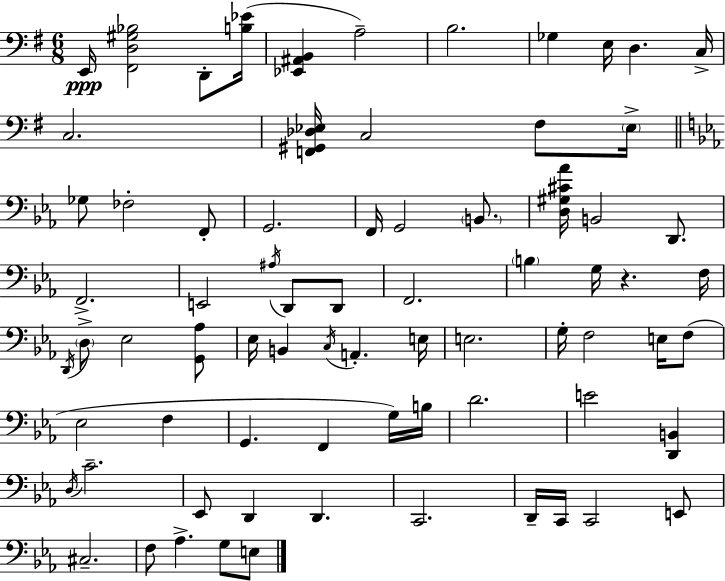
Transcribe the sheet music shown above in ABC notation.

X:1
T:
M:6/8
L:1/8
K:Em clef=bass
!ppp!E,,/2 [F,,D,^G,_B,]4 .D,, ([=B,_E]/2 | [_E,,^A,,B,,]2 !tenuto!=A,4) | B,6 | _G,2 E,/2 D,3 !accent!C,/2 |
C,6 | [=F,,^G,,_D,_E,]/2 C,4 ^F, !accent!_E,/2 ||
K:Cm clef=bass
_G, ._F,4 .=F,, | G,,6 | F,,/2 G,,4 =B,,3/2 | [D,^G,^CA]/2 =B,,4 D,,3/2 |
!accent!F,,6 | =E,,4 {/^A,/2} D,, D,, | F,,6 | =B,2 G,/2 z3 F,/2 |
{/D,,/2} !accent!D, E,4 [G,,A,] | E,/2 =B,,2 {/C,/2} .=A,,3 =E,/2 | =E,6 | .G,/2 F,4 =E,/2 (F, |
E,4 F,2 | G,,3 F,,2 G,/2) =B,/2 | D6 | =E4 [D,,=B,,]2 |
{/D,/2} !tenuto!C6 | E,, D,,2 D,,3 | C,,6 | !tenuto!D,,/2 C,,/2 C,,4 =E,, |
!tenuto!^C,6 | F, !accent!A,3 G, =E, |]